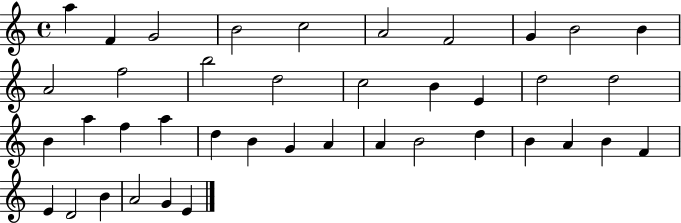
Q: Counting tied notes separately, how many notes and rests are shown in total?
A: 40